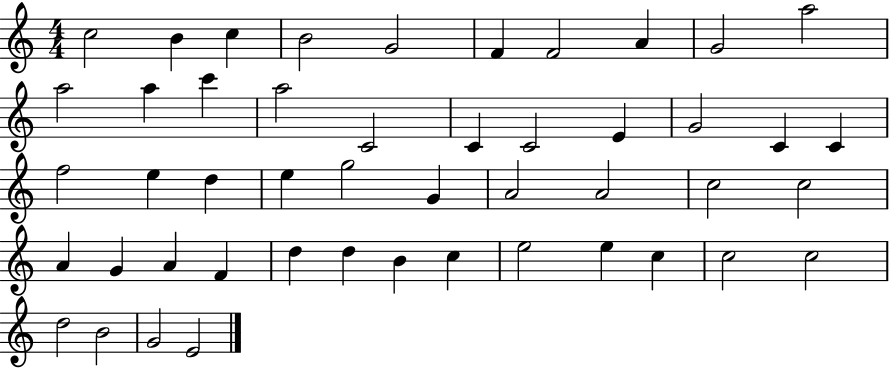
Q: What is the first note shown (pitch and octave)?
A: C5